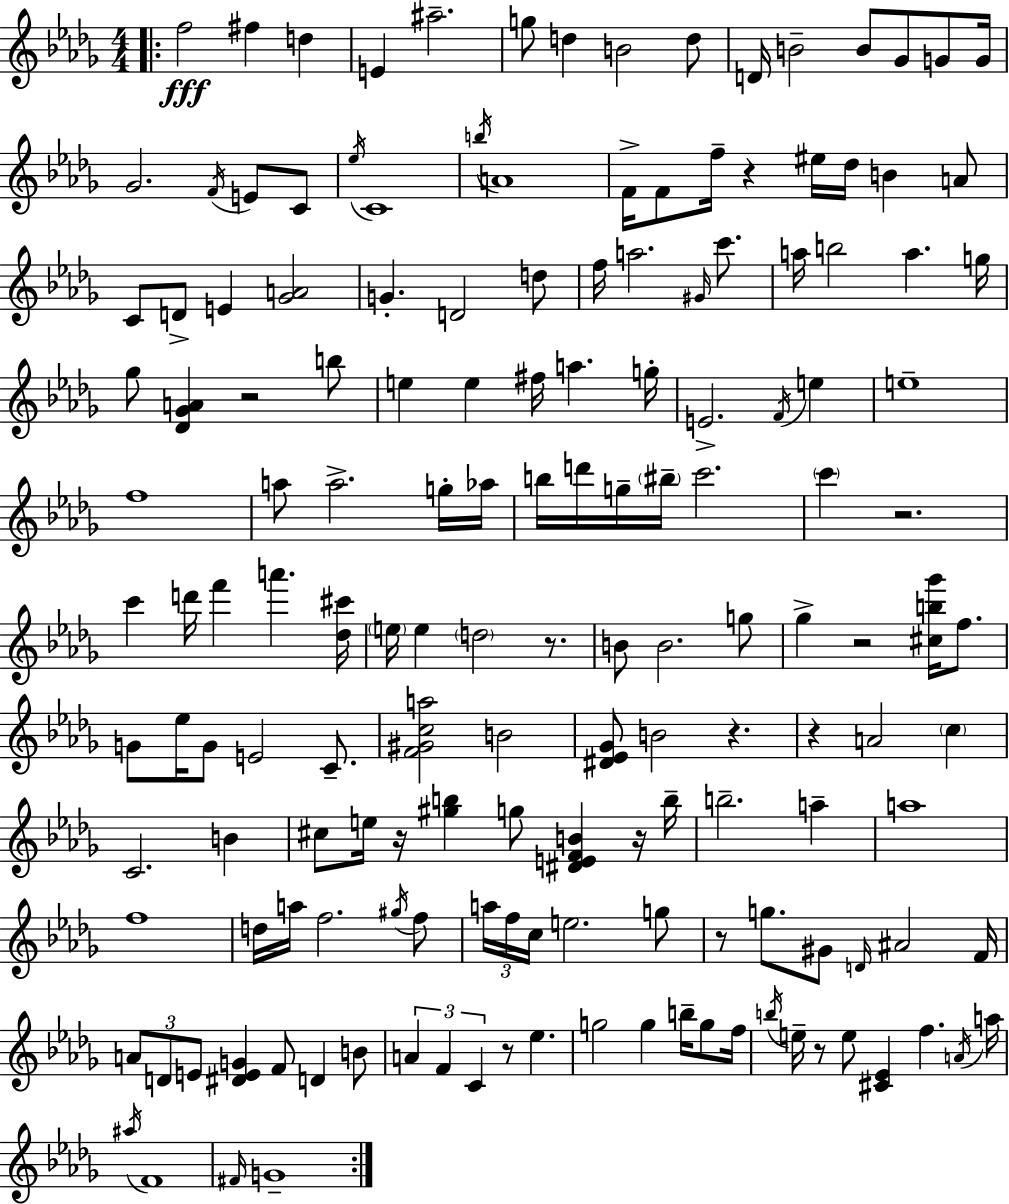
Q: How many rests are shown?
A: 12